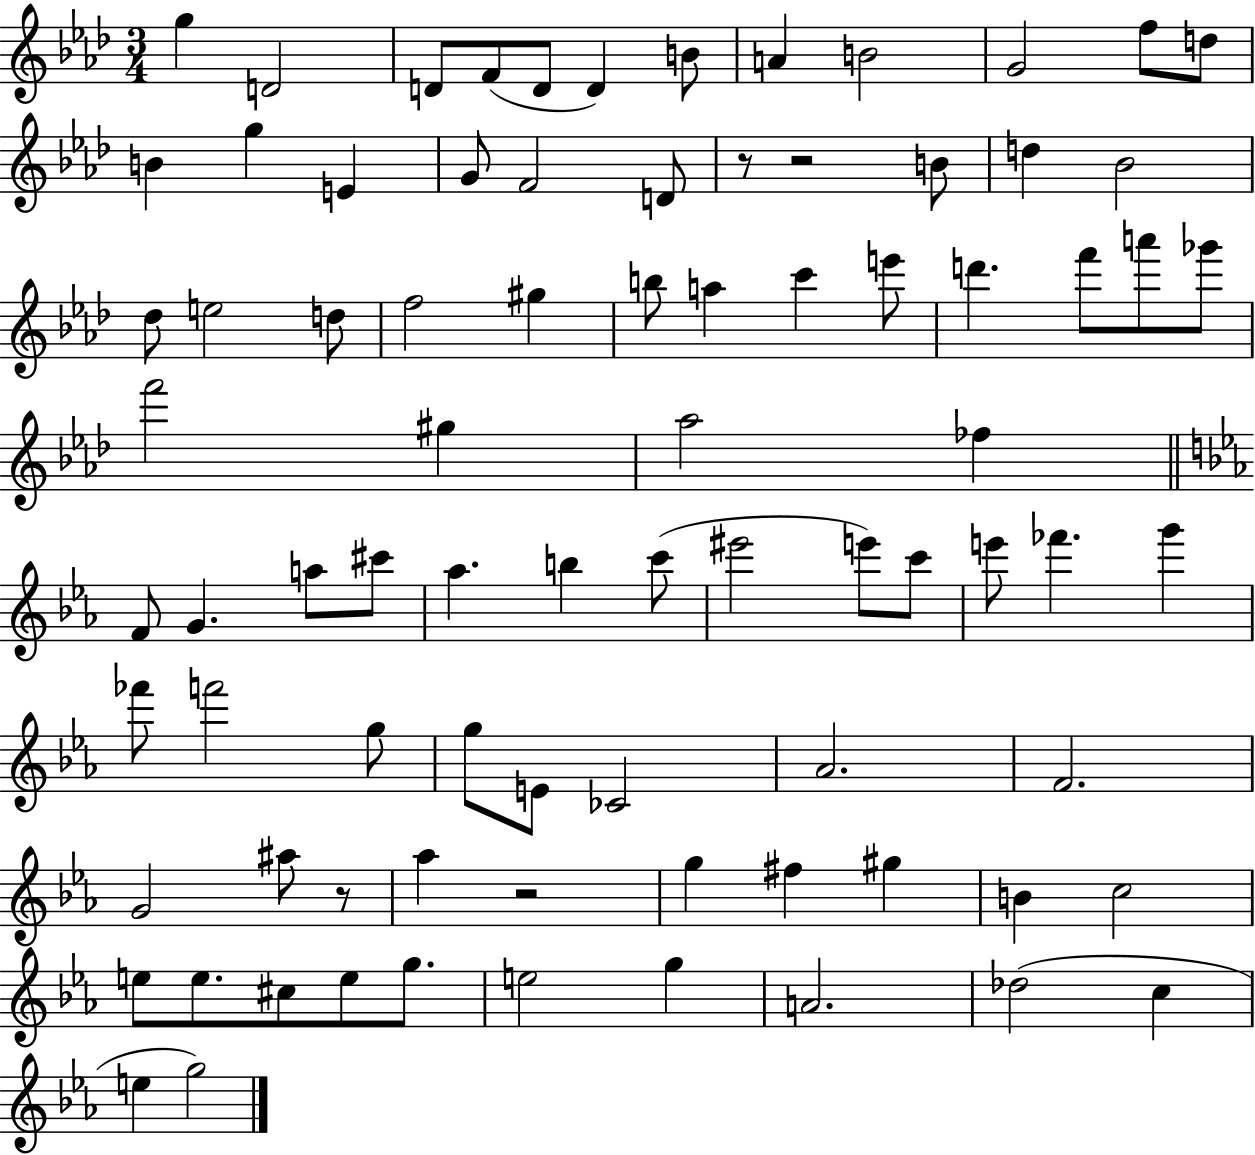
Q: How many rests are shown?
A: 4